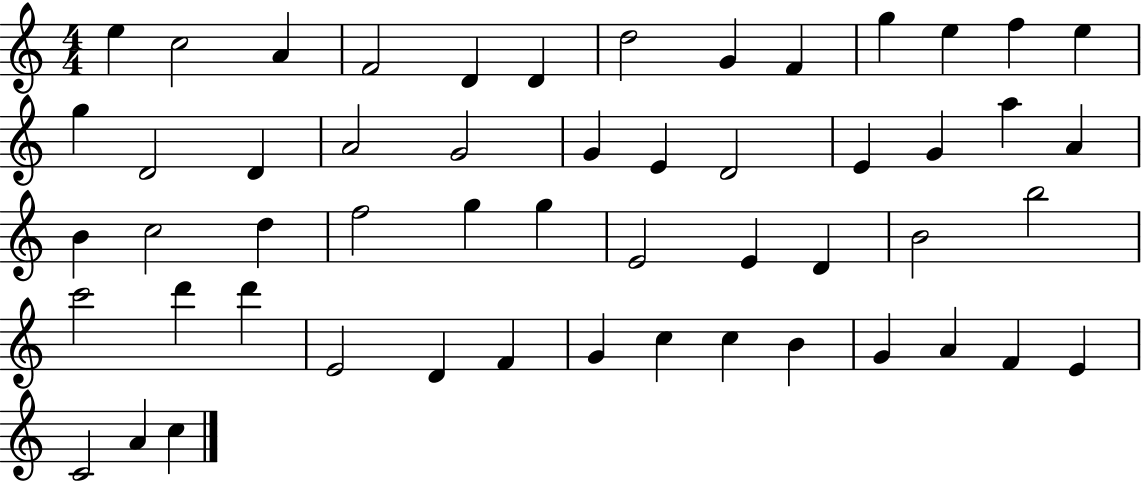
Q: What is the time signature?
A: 4/4